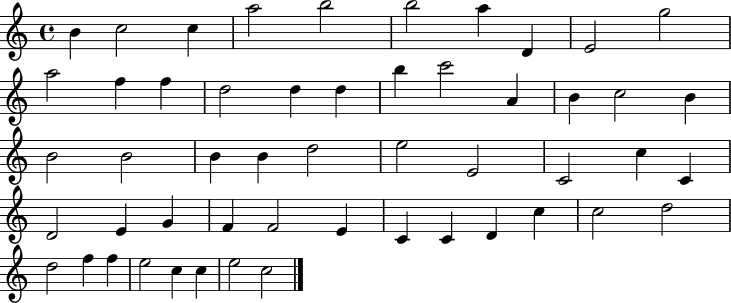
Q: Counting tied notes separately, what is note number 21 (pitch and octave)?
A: C5